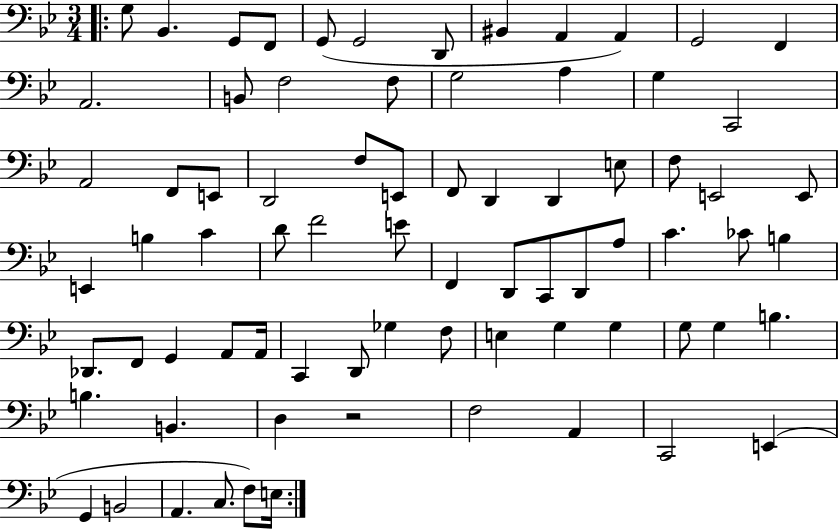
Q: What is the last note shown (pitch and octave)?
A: E3